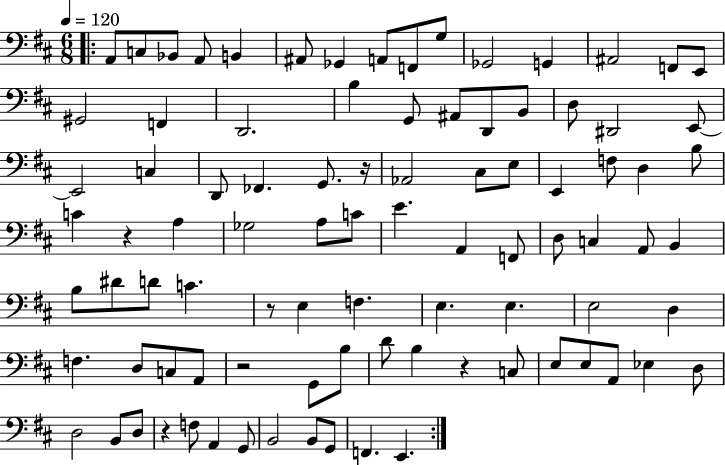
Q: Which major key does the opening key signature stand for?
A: D major